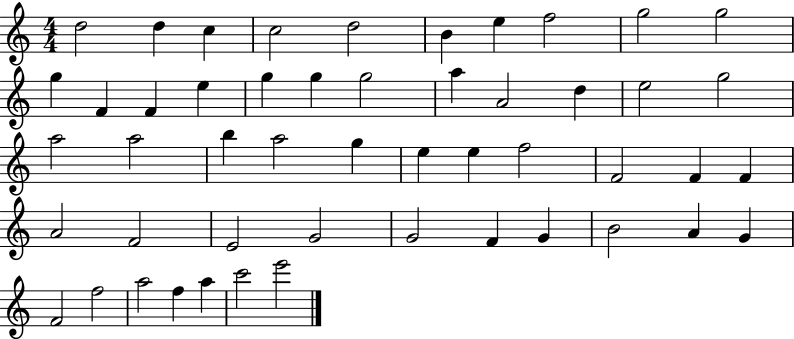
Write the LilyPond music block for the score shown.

{
  \clef treble
  \numericTimeSignature
  \time 4/4
  \key c \major
  d''2 d''4 c''4 | c''2 d''2 | b'4 e''4 f''2 | g''2 g''2 | \break g''4 f'4 f'4 e''4 | g''4 g''4 g''2 | a''4 a'2 d''4 | e''2 g''2 | \break a''2 a''2 | b''4 a''2 g''4 | e''4 e''4 f''2 | f'2 f'4 f'4 | \break a'2 f'2 | e'2 g'2 | g'2 f'4 g'4 | b'2 a'4 g'4 | \break f'2 f''2 | a''2 f''4 a''4 | c'''2 e'''2 | \bar "|."
}